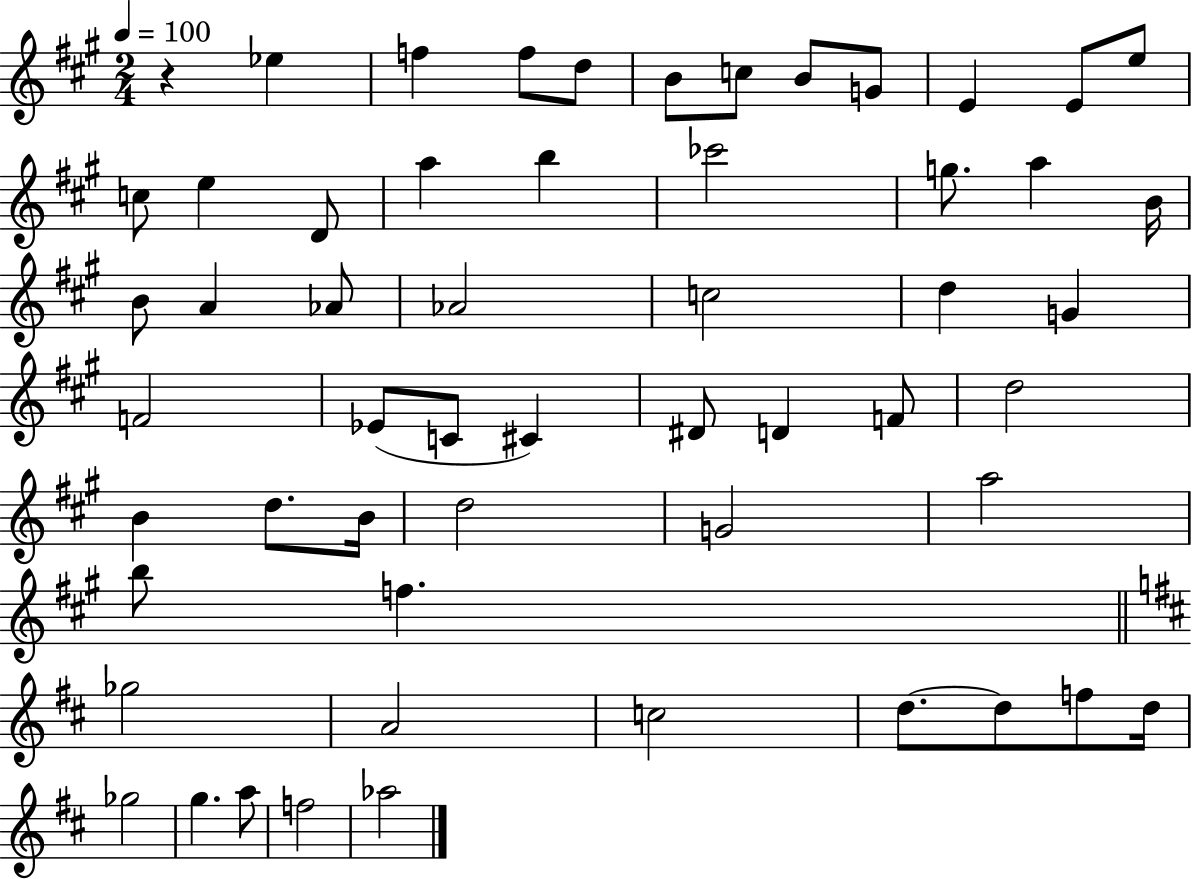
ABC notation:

X:1
T:
M:2/4
L:1/8
Q:1/4=100
K:A
z2 _e2 | =f2 =f d | B =c B =G | E2 E e |
=c e2 D | a2 b2 | _c'4 | =g3/2 a2 B/2 |
B A2 _A | _A4 | =c4 | d2 =G2 |
=F4 | (_E =C ^C2) | ^D =D2 =F | d4 |
B2 d3/2 B/2 | d4 | =G4 | a4 |
b =f3 ||
K:D
_g4 | A4 | =c4 | d3/2- d =f d/2 |
_g4 | g3 a | =f4 | _a4 |]